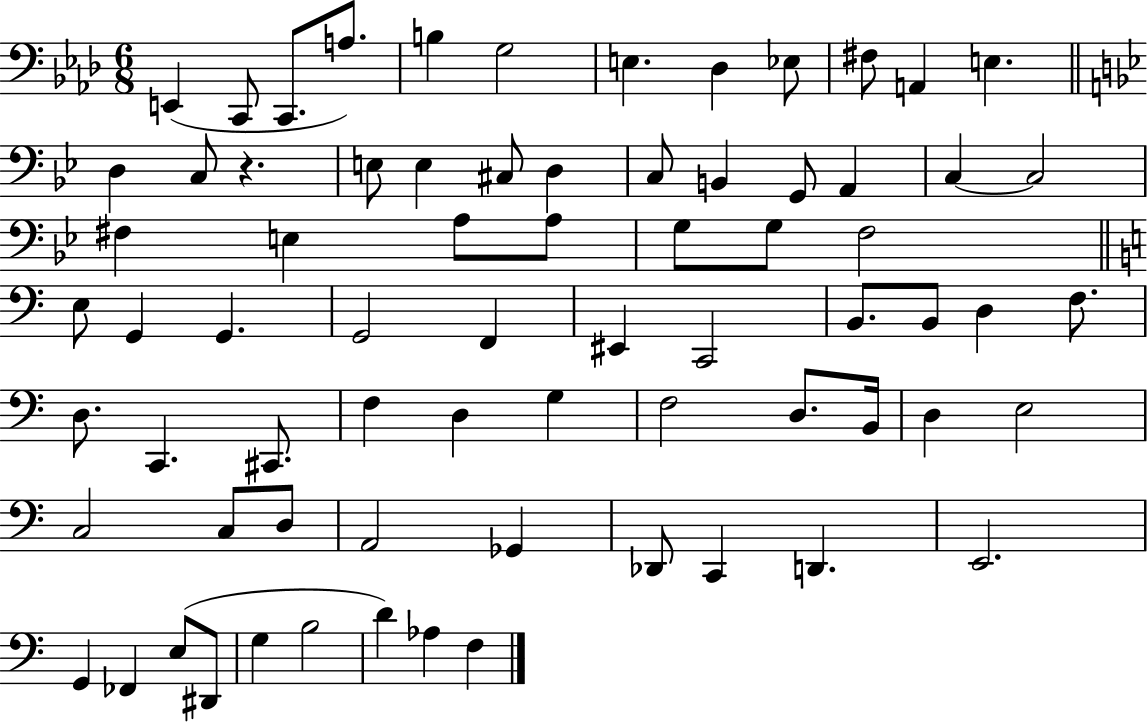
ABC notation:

X:1
T:
M:6/8
L:1/8
K:Ab clef=bass
(=E,,2 C,, C,,3/2 =A,3/2) | =B,2 G,4 | =E,3 D,2 _E, | ^F, =A,,2 =E,3 ||
K:Bb clef=bass
D,2 C, z3 | =E, =E,2 ^C, D,2 | C, =B,,2 G,, A,,2 | C,2- C,4 |
^F,2 =E,2 A, A, | G, G, F,4 ||
K:C clef=bass
E, G,,2 G,,3 | G,,4 F,,2 | ^E,,2 C,,4 | B,,3/2 B,, D,2 F,3/2 |
D,3/2 C,,3 ^C,,3/2 | F,2 D,2 G,2 | F,4 D,3/2 B,,/2 | D,2 E,4 |
C,4 C, D, | A,,4 _G,,2 | _D,, C,,2 =D,,3 | E,,6 |
G,,2 _F,,2 (E, ^D,, | G,2 B,4 | D2) _A,2 F,2 |]